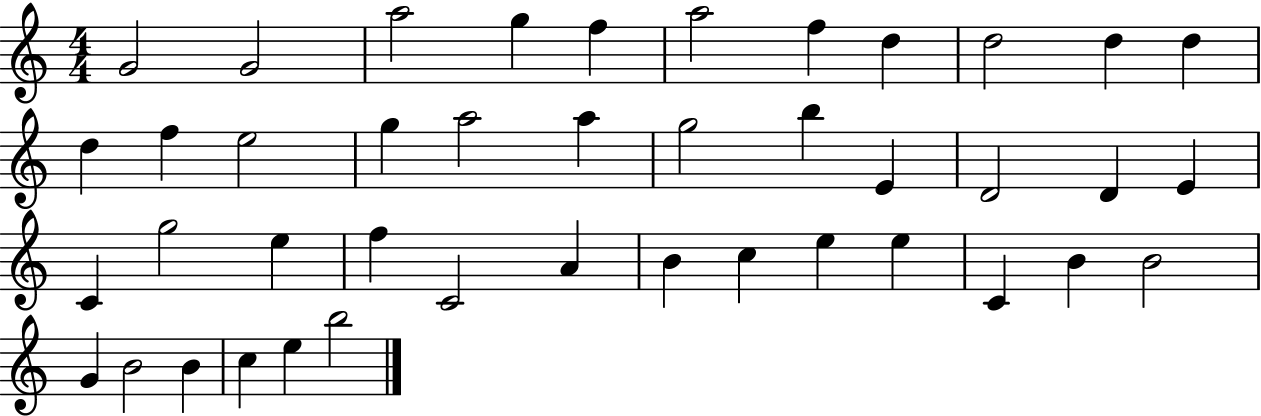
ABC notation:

X:1
T:
M:4/4
L:1/8
K:C
G4 G4 | a4 g2 f2 | a4 f2 d2 | d4 d2 d2 |
d2 f2 e4 | g2 a4 a2 | g4 b2 E2 | D4 D2 E2 |
C2 g4 e2 | f2 C4 A2 | B2 c2 e2 e2 | C2 B2 B4 |
G2 B4 B2 | c2 e2 b4 |]